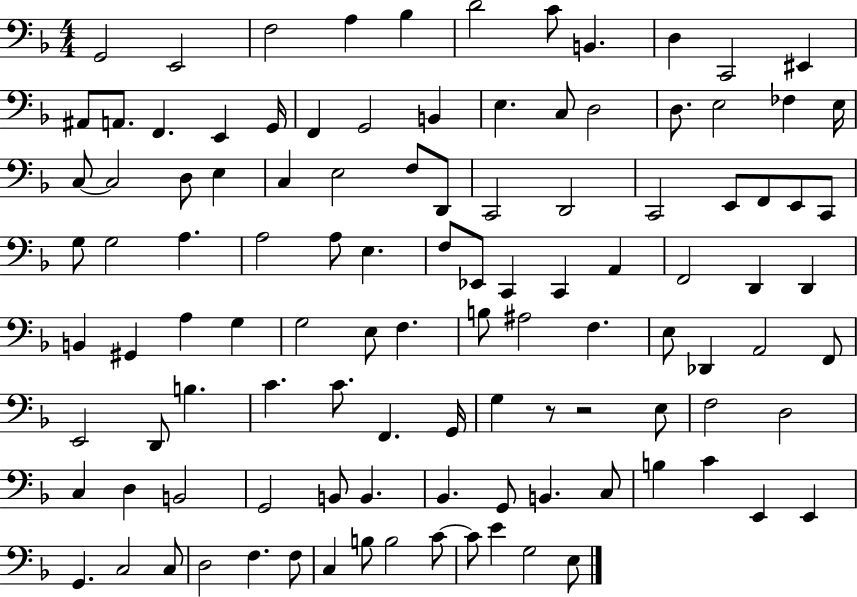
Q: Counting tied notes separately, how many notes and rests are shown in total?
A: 110